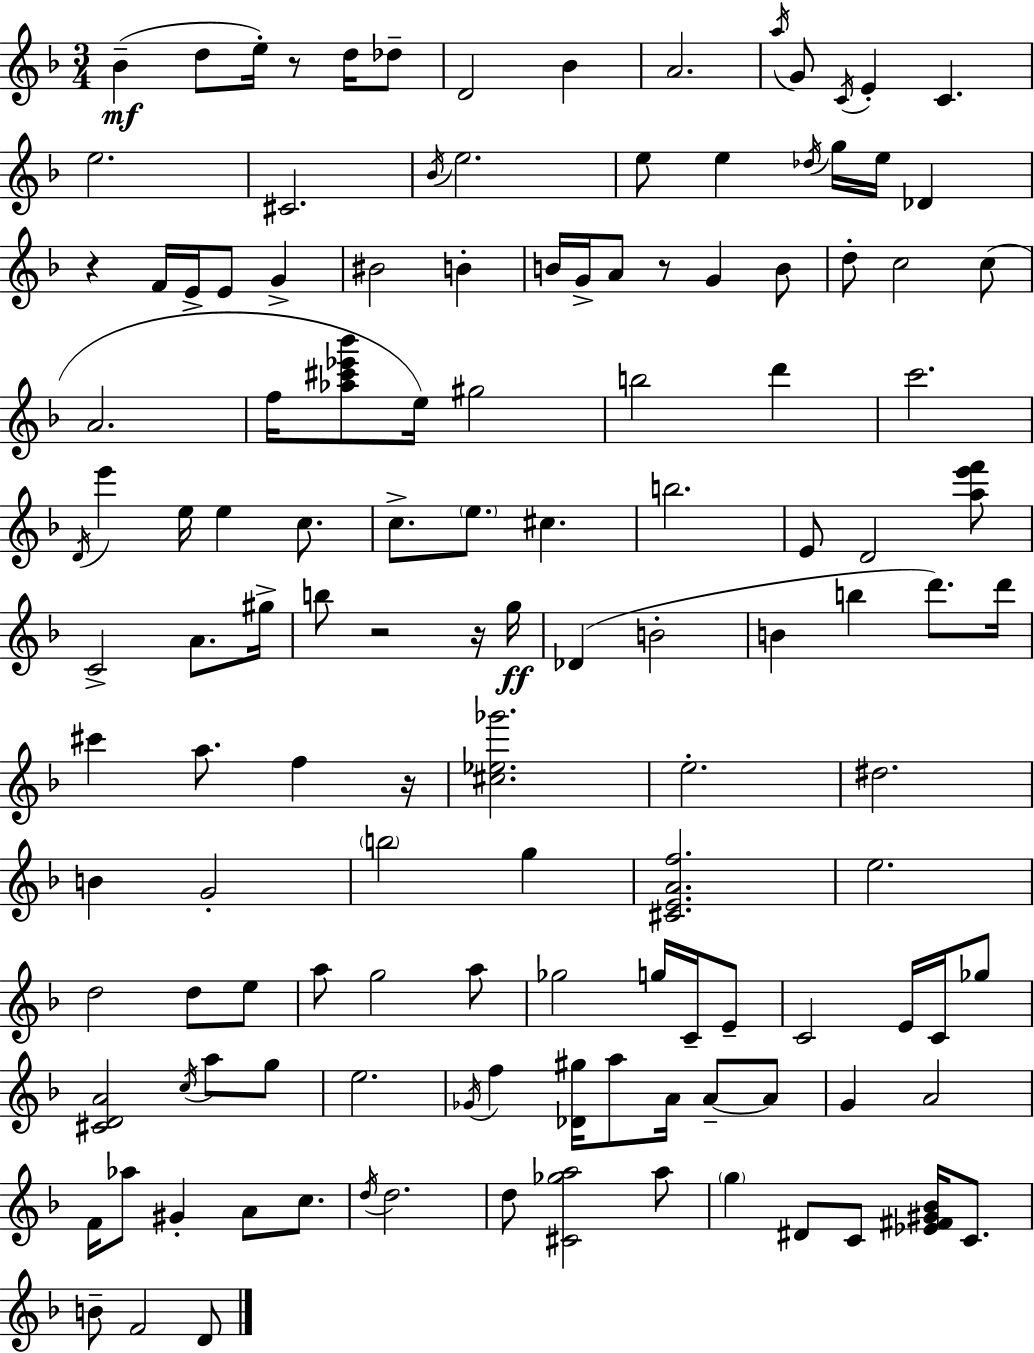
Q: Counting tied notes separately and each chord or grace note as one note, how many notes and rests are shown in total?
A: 132